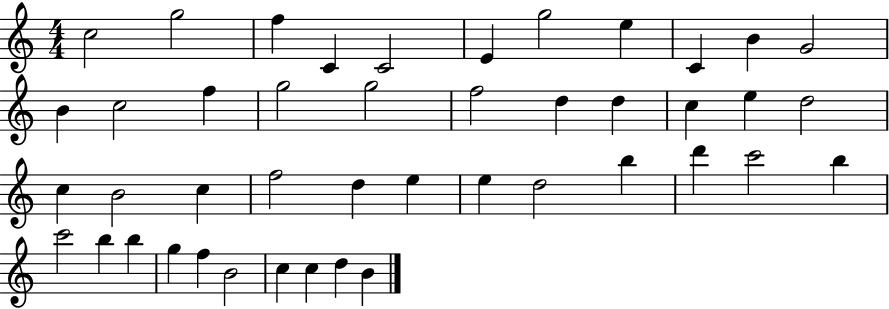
{
  \clef treble
  \numericTimeSignature
  \time 4/4
  \key c \major
  c''2 g''2 | f''4 c'4 c'2 | e'4 g''2 e''4 | c'4 b'4 g'2 | \break b'4 c''2 f''4 | g''2 g''2 | f''2 d''4 d''4 | c''4 e''4 d''2 | \break c''4 b'2 c''4 | f''2 d''4 e''4 | e''4 d''2 b''4 | d'''4 c'''2 b''4 | \break c'''2 b''4 b''4 | g''4 f''4 b'2 | c''4 c''4 d''4 b'4 | \bar "|."
}